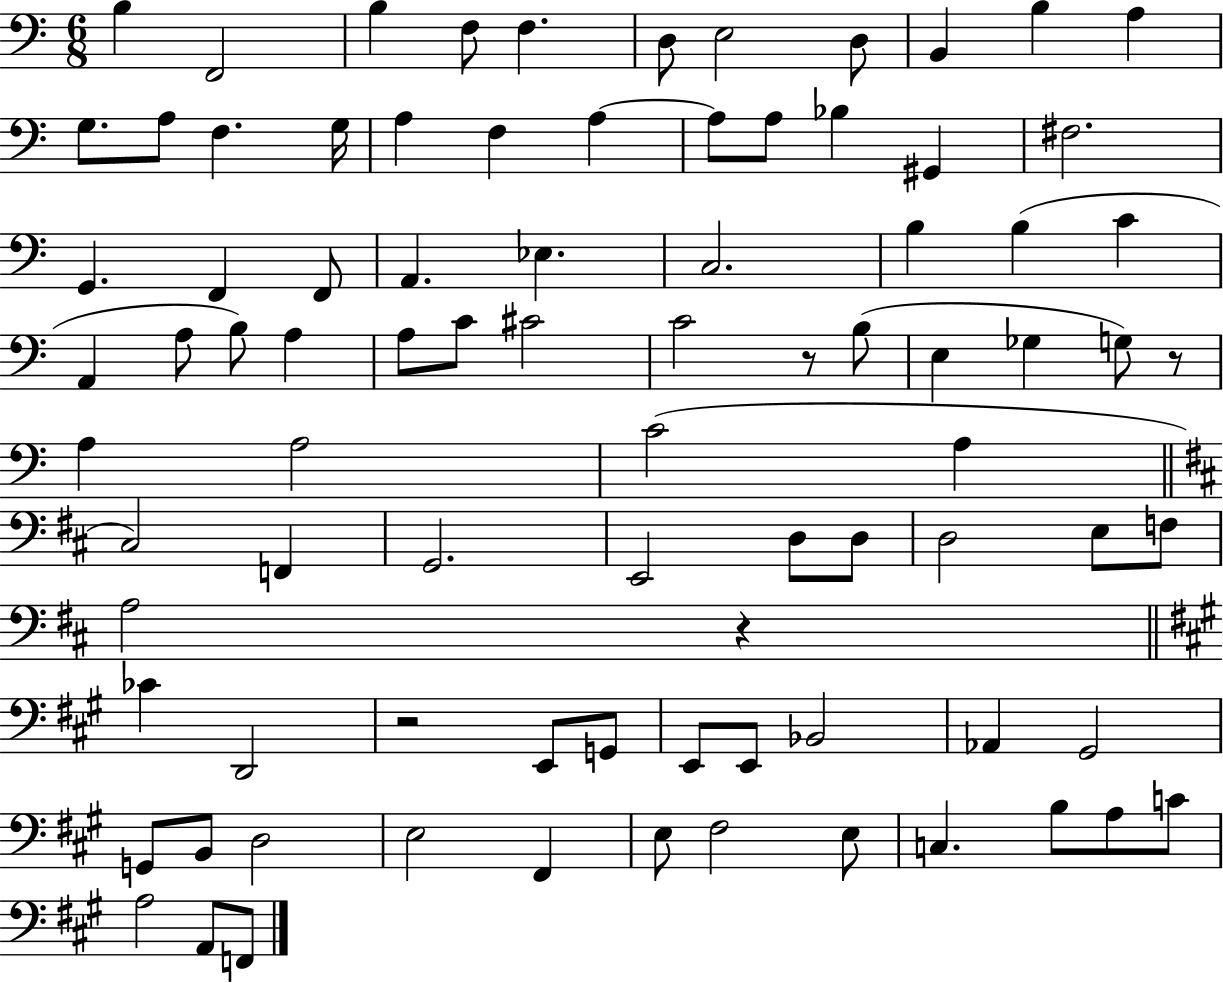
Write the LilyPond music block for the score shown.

{
  \clef bass
  \numericTimeSignature
  \time 6/8
  \key c \major
  b4 f,2 | b4 f8 f4. | d8 e2 d8 | b,4 b4 a4 | \break g8. a8 f4. g16 | a4 f4 a4~ | a8 a8 bes4 gis,4 | fis2. | \break g,4. f,4 f,8 | a,4. ees4. | c2. | b4 b4( c'4 | \break a,4 a8 b8) a4 | a8 c'8 cis'2 | c'2 r8 b8( | e4 ges4 g8) r8 | \break a4 a2 | c'2( a4 | \bar "||" \break \key d \major cis2) f,4 | g,2. | e,2 d8 d8 | d2 e8 f8 | \break a2 r4 | \bar "||" \break \key a \major ces'4 d,2 | r2 e,8 g,8 | e,8 e,8 bes,2 | aes,4 gis,2 | \break g,8 b,8 d2 | e2 fis,4 | e8 fis2 e8 | c4. b8 a8 c'8 | \break a2 a,8 f,8 | \bar "|."
}